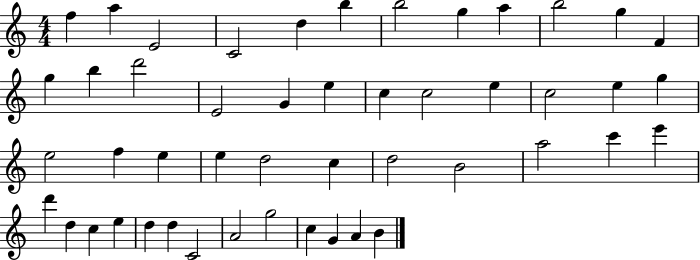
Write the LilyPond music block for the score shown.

{
  \clef treble
  \numericTimeSignature
  \time 4/4
  \key c \major
  f''4 a''4 e'2 | c'2 d''4 b''4 | b''2 g''4 a''4 | b''2 g''4 f'4 | \break g''4 b''4 d'''2 | e'2 g'4 e''4 | c''4 c''2 e''4 | c''2 e''4 g''4 | \break e''2 f''4 e''4 | e''4 d''2 c''4 | d''2 b'2 | a''2 c'''4 e'''4 | \break d'''4 d''4 c''4 e''4 | d''4 d''4 c'2 | a'2 g''2 | c''4 g'4 a'4 b'4 | \break \bar "|."
}